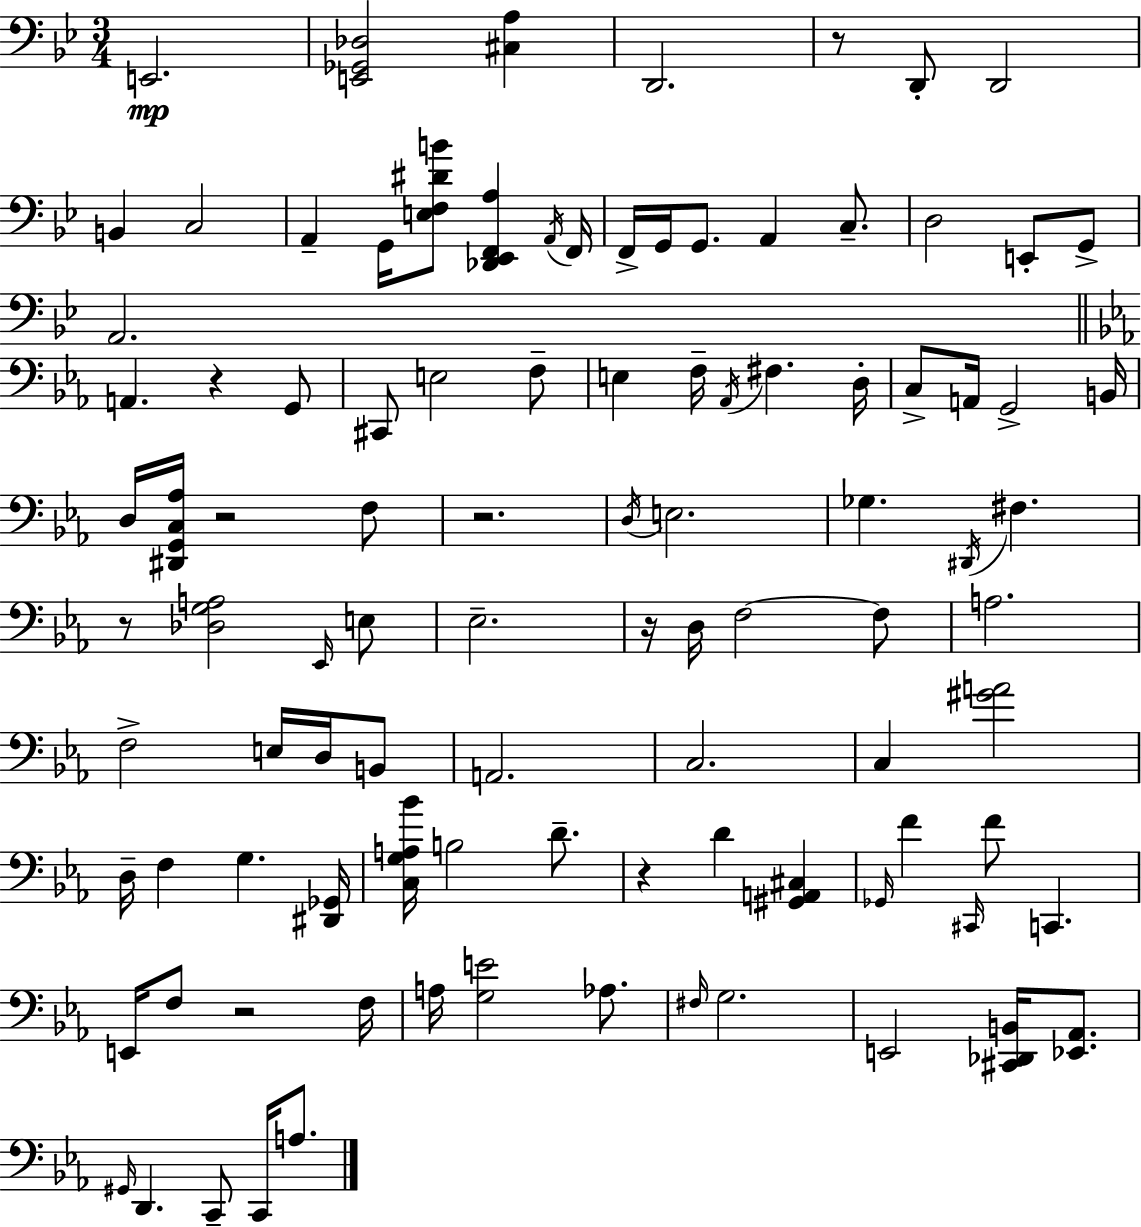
X:1
T:
M:3/4
L:1/8
K:Bb clef=bass
!mp!=E,,6 | [=E,,_G,,_D,]4 [^C,A,]2 | D,,6 | z .D,, D,,4 |
=B,,2 C,4 | !tenuto!A,,2 G,,/2 [=E,F,^D=B] [_D,,_E,,F,,A,]2 {/A,,/2} F,,/2 | !accent!F,,/2 G,,/2 G,,3/2 A,,2 !tenuto!C,3/2 | D,4 .=E,, !accent!G,, |
A,,6 ||
K:Eb clef=bass
=A,,3 z2 G,, | ^C,, =E,4 !tenuto!F, | =E,2 !tenuto!F,/2 {/A,,/2} ^F,3 .D,/2 | !accent!C, =A,,/2 !accent!G,,4 =B,,/2 |
D,/2 [^D,,G,,C,A,]/2 z4 F, | z6 | {/D,/2} =E,6 | _G,3 {/^D,,/2} ^F,3 |
z [_D,G,=A,]4 {E,,/2} =E, | !tenuto!E,6 | z/2 D,/2 F,4- F, | =A,6 |
!accent!F,4 =E,/2 D,/2 =B,, | =A,,6 | C,6 | C,2 [^G=A]4 |
!tenuto!D,/2 F,2 G,3 [^D,,_G,,]/2 | [C,G,=A,B]/2 =B,4 !tenuto!D3/2 | z2 D2 [^G,,=A,,^C,]2 | {_G,,/2} F2 {^C,,/2} F =C,,3 |
=E,,/2 F, z4 F,/2 | =A,/2 [G,=E]4 _A,3/2 | {^F,/2} G,6 | =E,,4 [^C,,_D,,=B,,]/2 [_E,,A,,]3/2 |
{^G,,/2} D,,3 !tenuto!C,, C,,/2 =A,3/2 |]